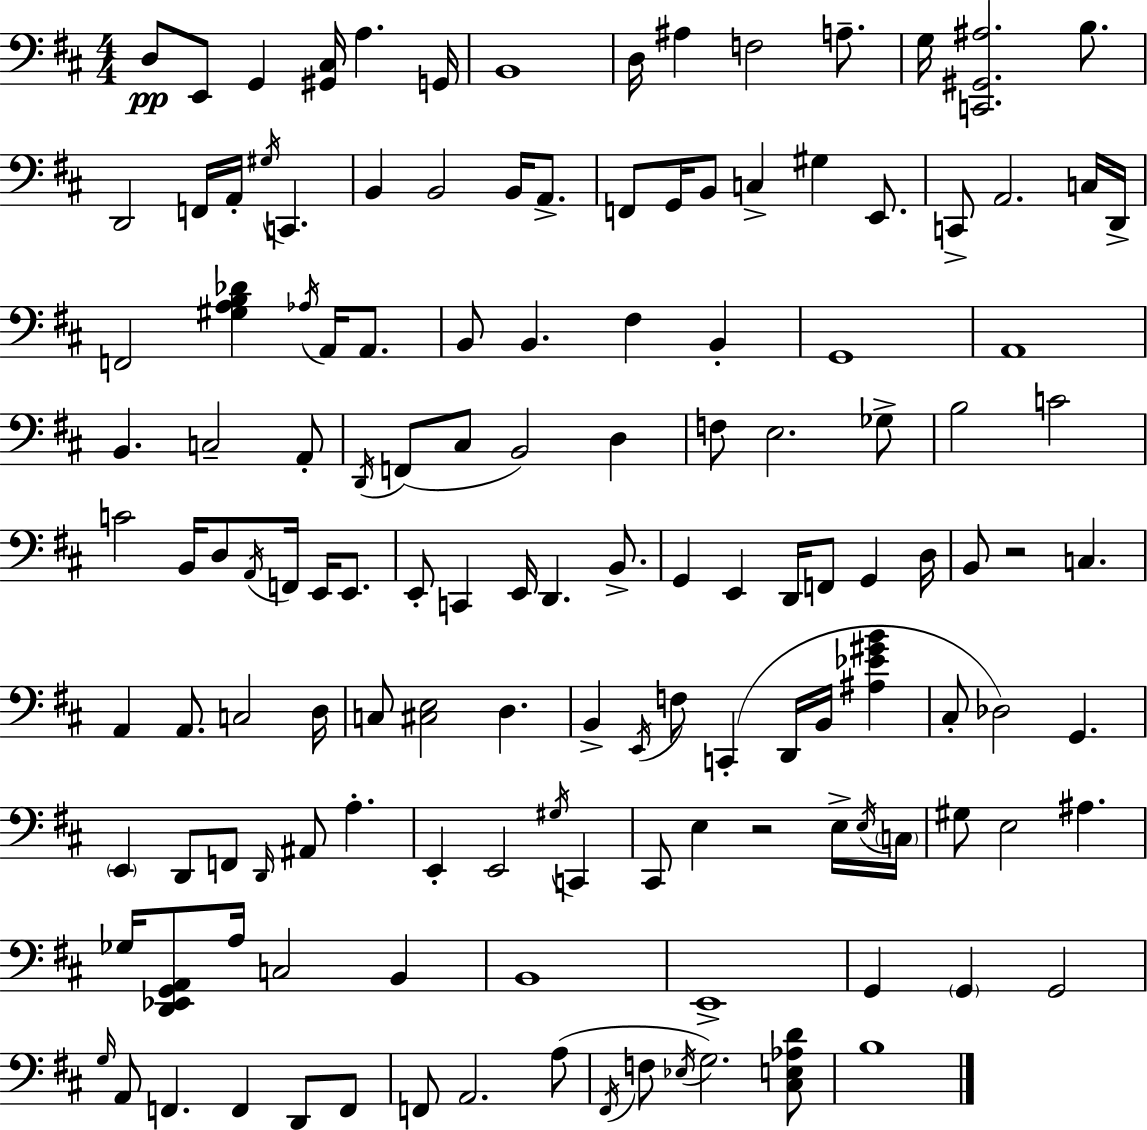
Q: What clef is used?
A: bass